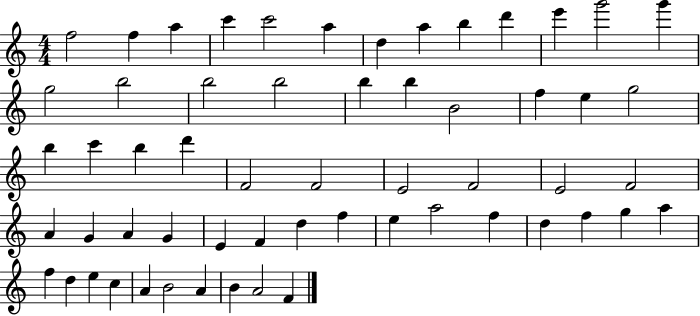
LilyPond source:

{
  \clef treble
  \numericTimeSignature
  \time 4/4
  \key c \major
  f''2 f''4 a''4 | c'''4 c'''2 a''4 | d''4 a''4 b''4 d'''4 | e'''4 g'''2 g'''4 | \break g''2 b''2 | b''2 b''2 | b''4 b''4 b'2 | f''4 e''4 g''2 | \break b''4 c'''4 b''4 d'''4 | f'2 f'2 | e'2 f'2 | e'2 f'2 | \break a'4 g'4 a'4 g'4 | e'4 f'4 d''4 f''4 | e''4 a''2 f''4 | d''4 f''4 g''4 a''4 | \break f''4 d''4 e''4 c''4 | a'4 b'2 a'4 | b'4 a'2 f'4 | \bar "|."
}